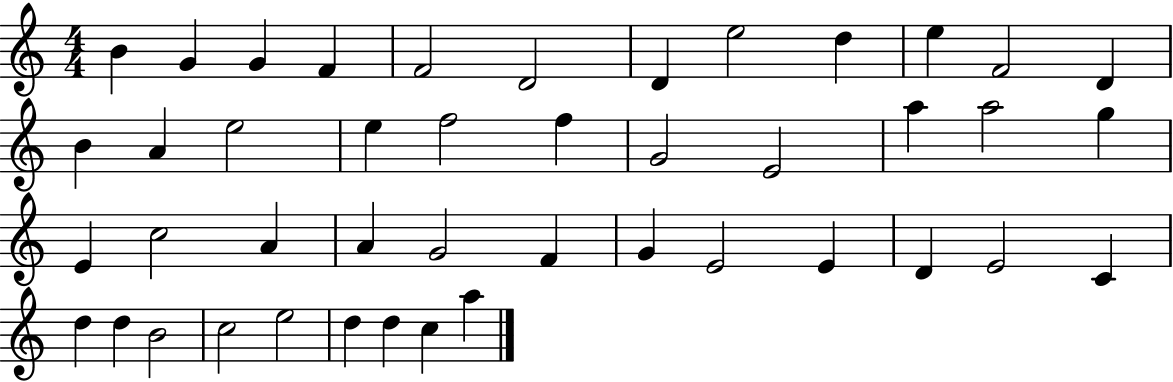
B4/q G4/q G4/q F4/q F4/h D4/h D4/q E5/h D5/q E5/q F4/h D4/q B4/q A4/q E5/h E5/q F5/h F5/q G4/h E4/h A5/q A5/h G5/q E4/q C5/h A4/q A4/q G4/h F4/q G4/q E4/h E4/q D4/q E4/h C4/q D5/q D5/q B4/h C5/h E5/h D5/q D5/q C5/q A5/q